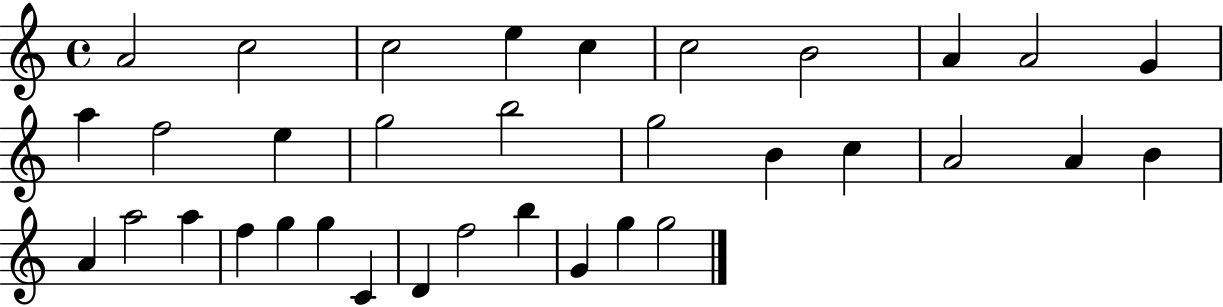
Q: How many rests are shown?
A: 0